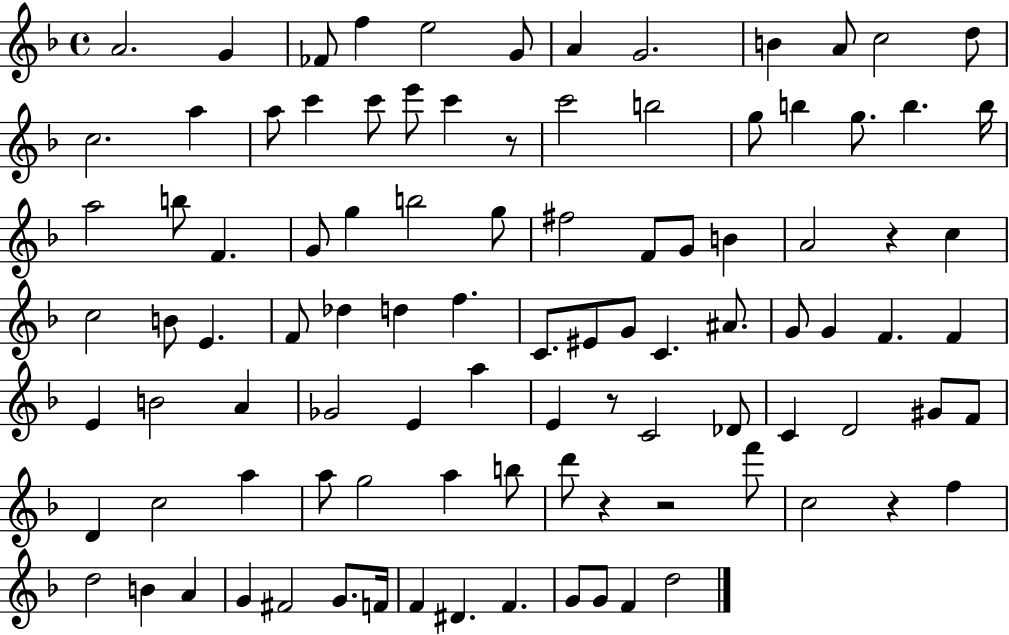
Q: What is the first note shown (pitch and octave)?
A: A4